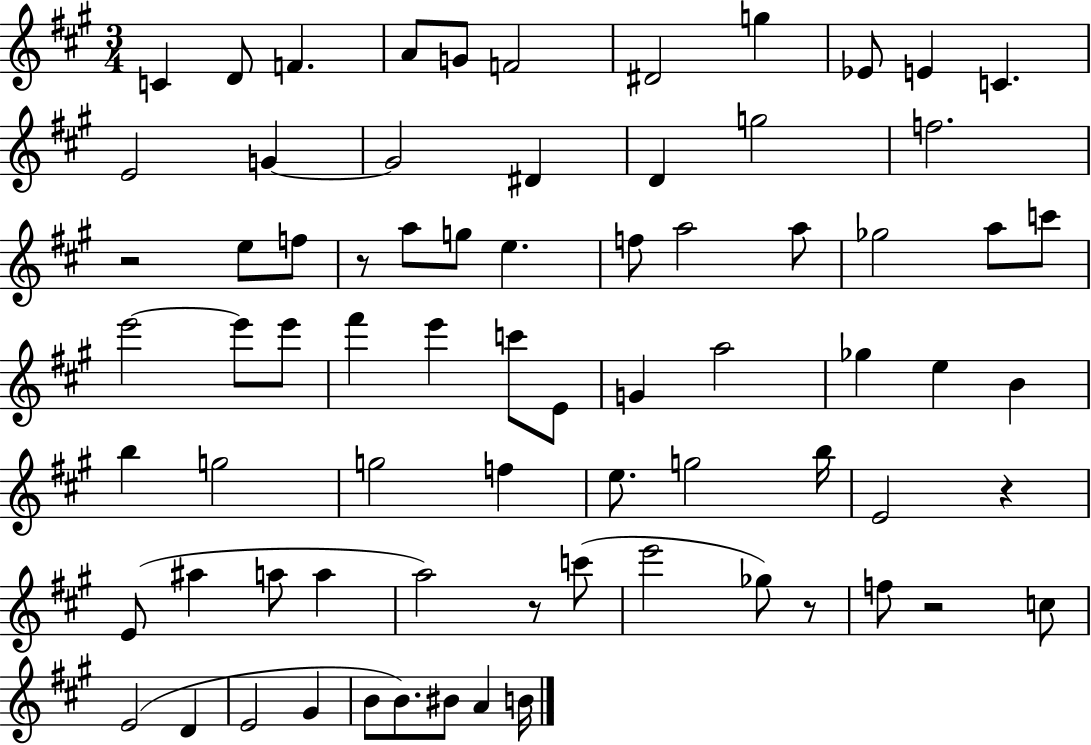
{
  \clef treble
  \numericTimeSignature
  \time 3/4
  \key a \major
  c'4 d'8 f'4. | a'8 g'8 f'2 | dis'2 g''4 | ees'8 e'4 c'4. | \break e'2 g'4~ | g'2 dis'4 | d'4 g''2 | f''2. | \break r2 e''8 f''8 | r8 a''8 g''8 e''4. | f''8 a''2 a''8 | ges''2 a''8 c'''8 | \break e'''2~ e'''8 e'''8 | fis'''4 e'''4 c'''8 e'8 | g'4 a''2 | ges''4 e''4 b'4 | \break b''4 g''2 | g''2 f''4 | e''8. g''2 b''16 | e'2 r4 | \break e'8( ais''4 a''8 a''4 | a''2) r8 c'''8( | e'''2 ges''8) r8 | f''8 r2 c''8 | \break e'2( d'4 | e'2 gis'4 | b'8 b'8.) bis'8 a'4 b'16 | \bar "|."
}